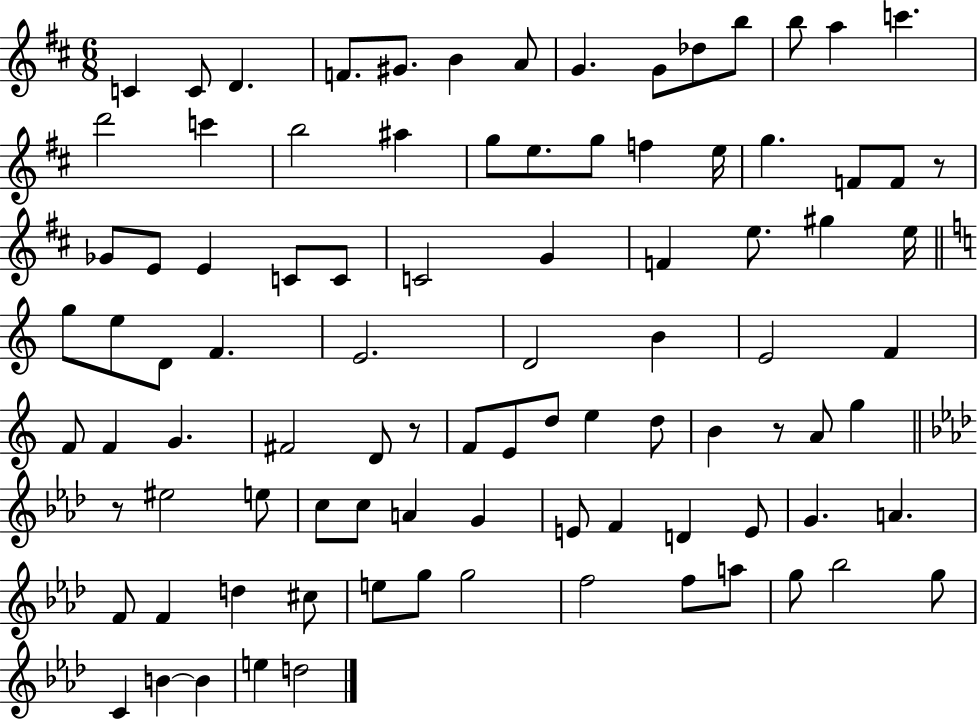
{
  \clef treble
  \numericTimeSignature
  \time 6/8
  \key d \major
  c'4 c'8 d'4. | f'8. gis'8. b'4 a'8 | g'4. g'8 des''8 b''8 | b''8 a''4 c'''4. | \break d'''2 c'''4 | b''2 ais''4 | g''8 e''8. g''8 f''4 e''16 | g''4. f'8 f'8 r8 | \break ges'8 e'8 e'4 c'8 c'8 | c'2 g'4 | f'4 e''8. gis''4 e''16 | \bar "||" \break \key c \major g''8 e''8 d'8 f'4. | e'2. | d'2 b'4 | e'2 f'4 | \break f'8 f'4 g'4. | fis'2 d'8 r8 | f'8 e'8 d''8 e''4 d''8 | b'4 r8 a'8 g''4 | \break \bar "||" \break \key aes \major r8 eis''2 e''8 | c''8 c''8 a'4 g'4 | e'8 f'4 d'4 e'8 | g'4. a'4. | \break f'8 f'4 d''4 cis''8 | e''8 g''8 g''2 | f''2 f''8 a''8 | g''8 bes''2 g''8 | \break c'4 b'4~ b'4 | e''4 d''2 | \bar "|."
}